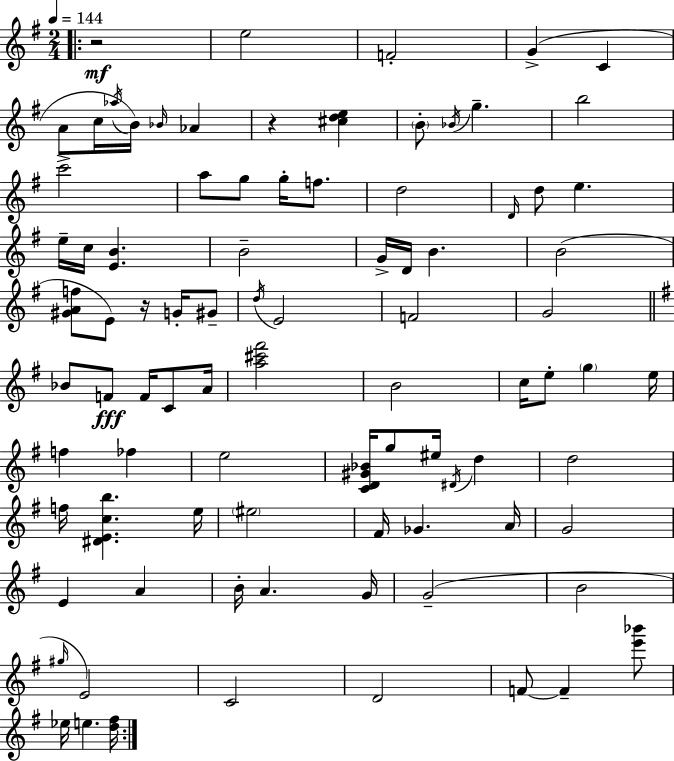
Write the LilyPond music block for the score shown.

{
  \clef treble
  \numericTimeSignature
  \time 2/4
  \key e \minor
  \tempo 4 = 144
  \repeat volta 2 { \bar ".|:" r2\mf | e''2 | f'2-. | g'4->( c'4 | \break a'8 c''16 \acciaccatura { aes''16 } b'16) \grace { bes'16 } aes'4 | r4 <cis'' d'' e''>4 | \parenthesize b'8-. \acciaccatura { bes'16 } g''4.-- | b''2 | \break c'''2-> | a''8 g''8 g''16-. f''8. | d''2 | \grace { d'16 } d''8 e''4. | \break e''16-- c''16 <e' b'>4. | b'2-- | g'16-> d'16 b'4. | b'2( | \break <gis' a' f''>8 e'8) r16 g'16-. gis'8-- | \acciaccatura { d''16 } e'2 | f'2 | g'2 | \break \bar "||" \break \key g \major bes'8 f'8\fff f'16 c'8 a'16 | <a'' cis''' fis'''>2 | b'2 | c''16 e''8-. \parenthesize g''4 e''16 | \break f''4 fes''4 | e''2 | <c' d' gis' bes'>16 g''8 eis''16 \acciaccatura { dis'16 } d''4 | d''2 | \break f''16 <dis' e' c'' b''>4. e''16 | \parenthesize eis''2 | fis'16 ges'4. a'16 | g'2 | \break e'4 a'4 | b'16-. a'4. g'16 | g'2--( | b'2 | \break \grace { gis''16 } e'2) | c'2 | d'2 | f'8~ f'4-- <e''' bes'''>8 | \break ees''16 e''4. <d'' fis''>16 | }
}